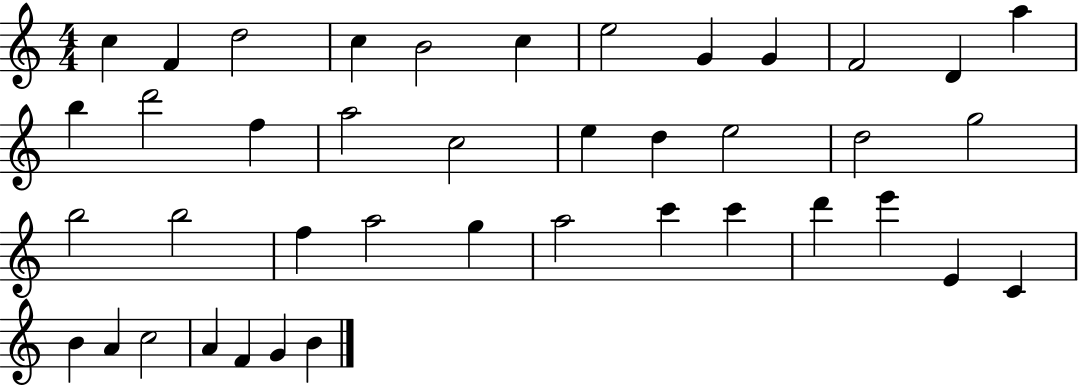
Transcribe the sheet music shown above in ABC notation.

X:1
T:
M:4/4
L:1/8
K:C
c2 F2 d4 | c2 B4 c2 | e4 G2 G2 | F4 D2 a2 |
b2 d'4 f2 | a4 c4 | e2 d2 e4 | d4 g4 |
b4 b4 | f2 a4 g2 | a4 c'2 c'2 | d'2 e'2 E2 C2 |
B2 A2 c4 | A2 F2 G2 B2 |]